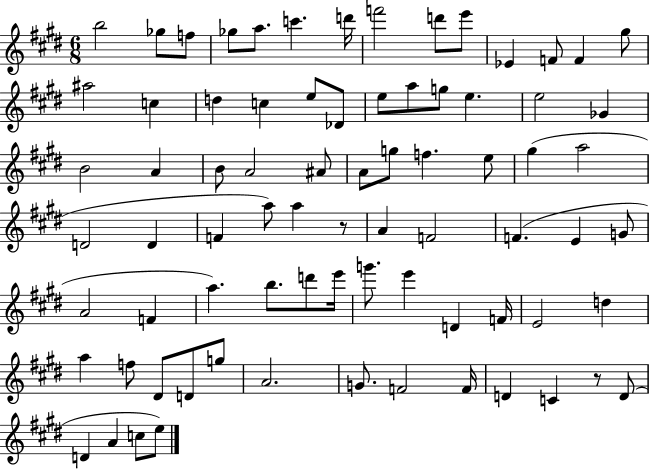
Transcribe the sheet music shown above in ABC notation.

X:1
T:
M:6/8
L:1/8
K:E
b4 _g =f | _g a3/2 =c'3 =d'/2 | =f'4 =d' e' | _E2 =F =F2 g |
^a4 =c2 | =d2 =c2 e _D | e a =g e3 | e4 _G2 |
B4 A2 | B A4 ^A | A =g =f3 e | (g2 a4 |
=D4 =D2 | =F2 a) a2 z | A2 =F4 | (=F3 E2 =G |
A4 =F2 | a3) b3/2 =d' e'/2 | =g'3/2 e'2 =D2 =F/2 | E4 =d2 |
a2 =f D =D =g | A6 | =G3/2 =F4 =F/2 | =D2 =C2 z (=D |
=D2 A2 =c e) |]